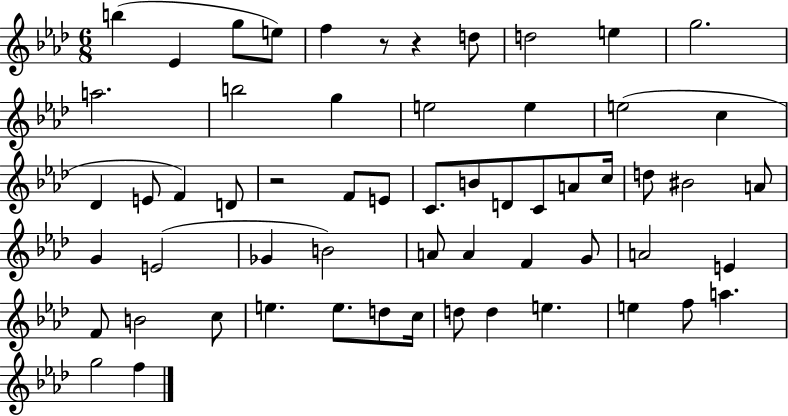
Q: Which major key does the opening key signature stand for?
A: Ab major